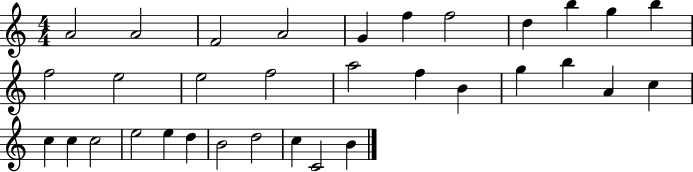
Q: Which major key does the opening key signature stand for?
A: C major